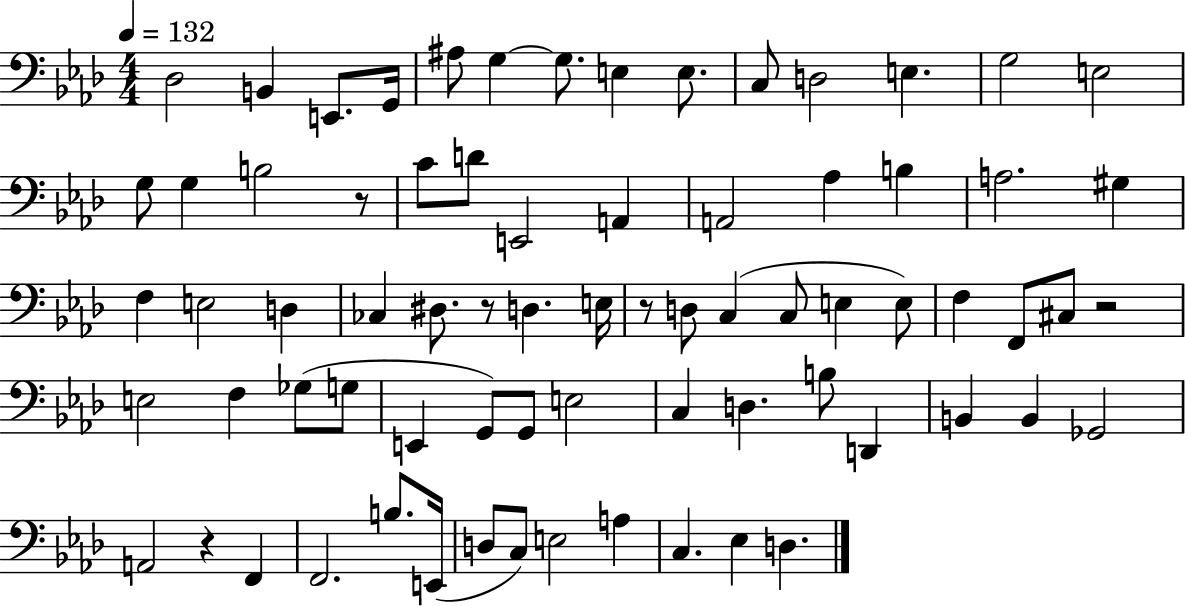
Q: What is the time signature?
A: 4/4